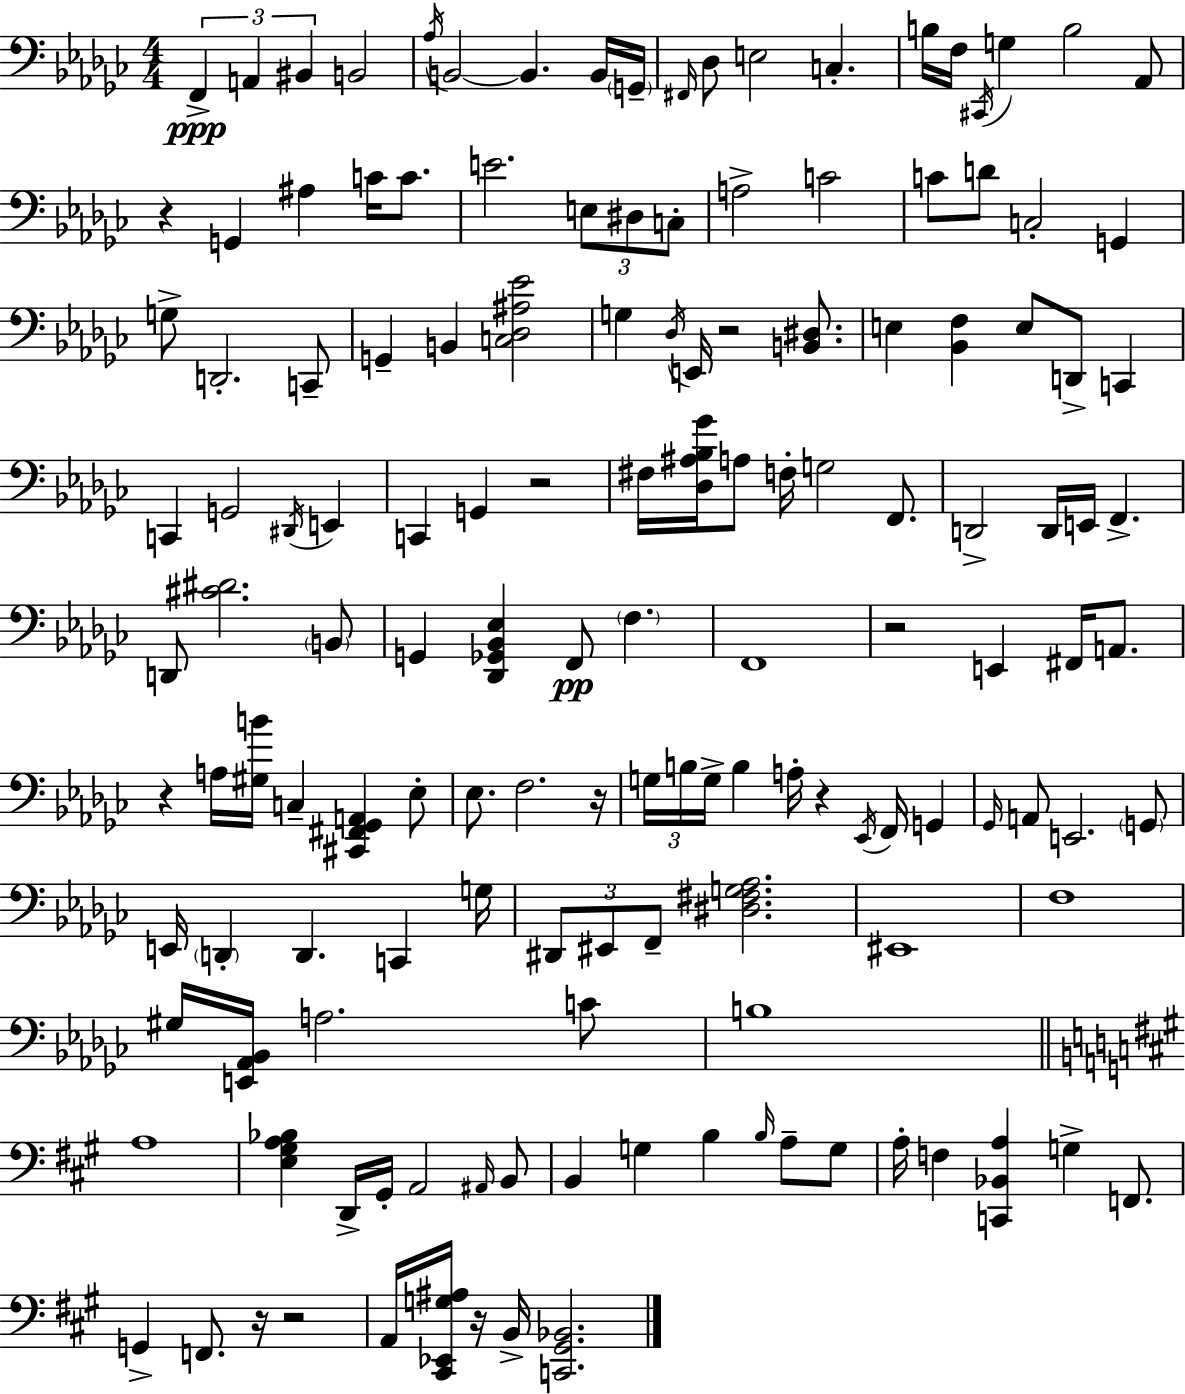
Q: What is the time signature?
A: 4/4